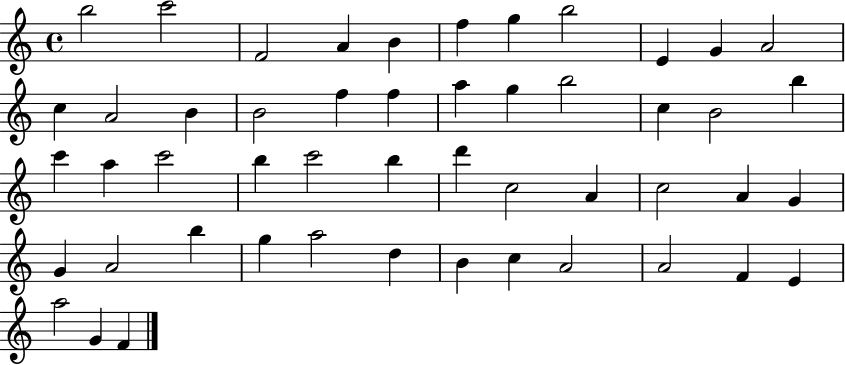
{
  \clef treble
  \time 4/4
  \defaultTimeSignature
  \key c \major
  b''2 c'''2 | f'2 a'4 b'4 | f''4 g''4 b''2 | e'4 g'4 a'2 | \break c''4 a'2 b'4 | b'2 f''4 f''4 | a''4 g''4 b''2 | c''4 b'2 b''4 | \break c'''4 a''4 c'''2 | b''4 c'''2 b''4 | d'''4 c''2 a'4 | c''2 a'4 g'4 | \break g'4 a'2 b''4 | g''4 a''2 d''4 | b'4 c''4 a'2 | a'2 f'4 e'4 | \break a''2 g'4 f'4 | \bar "|."
}